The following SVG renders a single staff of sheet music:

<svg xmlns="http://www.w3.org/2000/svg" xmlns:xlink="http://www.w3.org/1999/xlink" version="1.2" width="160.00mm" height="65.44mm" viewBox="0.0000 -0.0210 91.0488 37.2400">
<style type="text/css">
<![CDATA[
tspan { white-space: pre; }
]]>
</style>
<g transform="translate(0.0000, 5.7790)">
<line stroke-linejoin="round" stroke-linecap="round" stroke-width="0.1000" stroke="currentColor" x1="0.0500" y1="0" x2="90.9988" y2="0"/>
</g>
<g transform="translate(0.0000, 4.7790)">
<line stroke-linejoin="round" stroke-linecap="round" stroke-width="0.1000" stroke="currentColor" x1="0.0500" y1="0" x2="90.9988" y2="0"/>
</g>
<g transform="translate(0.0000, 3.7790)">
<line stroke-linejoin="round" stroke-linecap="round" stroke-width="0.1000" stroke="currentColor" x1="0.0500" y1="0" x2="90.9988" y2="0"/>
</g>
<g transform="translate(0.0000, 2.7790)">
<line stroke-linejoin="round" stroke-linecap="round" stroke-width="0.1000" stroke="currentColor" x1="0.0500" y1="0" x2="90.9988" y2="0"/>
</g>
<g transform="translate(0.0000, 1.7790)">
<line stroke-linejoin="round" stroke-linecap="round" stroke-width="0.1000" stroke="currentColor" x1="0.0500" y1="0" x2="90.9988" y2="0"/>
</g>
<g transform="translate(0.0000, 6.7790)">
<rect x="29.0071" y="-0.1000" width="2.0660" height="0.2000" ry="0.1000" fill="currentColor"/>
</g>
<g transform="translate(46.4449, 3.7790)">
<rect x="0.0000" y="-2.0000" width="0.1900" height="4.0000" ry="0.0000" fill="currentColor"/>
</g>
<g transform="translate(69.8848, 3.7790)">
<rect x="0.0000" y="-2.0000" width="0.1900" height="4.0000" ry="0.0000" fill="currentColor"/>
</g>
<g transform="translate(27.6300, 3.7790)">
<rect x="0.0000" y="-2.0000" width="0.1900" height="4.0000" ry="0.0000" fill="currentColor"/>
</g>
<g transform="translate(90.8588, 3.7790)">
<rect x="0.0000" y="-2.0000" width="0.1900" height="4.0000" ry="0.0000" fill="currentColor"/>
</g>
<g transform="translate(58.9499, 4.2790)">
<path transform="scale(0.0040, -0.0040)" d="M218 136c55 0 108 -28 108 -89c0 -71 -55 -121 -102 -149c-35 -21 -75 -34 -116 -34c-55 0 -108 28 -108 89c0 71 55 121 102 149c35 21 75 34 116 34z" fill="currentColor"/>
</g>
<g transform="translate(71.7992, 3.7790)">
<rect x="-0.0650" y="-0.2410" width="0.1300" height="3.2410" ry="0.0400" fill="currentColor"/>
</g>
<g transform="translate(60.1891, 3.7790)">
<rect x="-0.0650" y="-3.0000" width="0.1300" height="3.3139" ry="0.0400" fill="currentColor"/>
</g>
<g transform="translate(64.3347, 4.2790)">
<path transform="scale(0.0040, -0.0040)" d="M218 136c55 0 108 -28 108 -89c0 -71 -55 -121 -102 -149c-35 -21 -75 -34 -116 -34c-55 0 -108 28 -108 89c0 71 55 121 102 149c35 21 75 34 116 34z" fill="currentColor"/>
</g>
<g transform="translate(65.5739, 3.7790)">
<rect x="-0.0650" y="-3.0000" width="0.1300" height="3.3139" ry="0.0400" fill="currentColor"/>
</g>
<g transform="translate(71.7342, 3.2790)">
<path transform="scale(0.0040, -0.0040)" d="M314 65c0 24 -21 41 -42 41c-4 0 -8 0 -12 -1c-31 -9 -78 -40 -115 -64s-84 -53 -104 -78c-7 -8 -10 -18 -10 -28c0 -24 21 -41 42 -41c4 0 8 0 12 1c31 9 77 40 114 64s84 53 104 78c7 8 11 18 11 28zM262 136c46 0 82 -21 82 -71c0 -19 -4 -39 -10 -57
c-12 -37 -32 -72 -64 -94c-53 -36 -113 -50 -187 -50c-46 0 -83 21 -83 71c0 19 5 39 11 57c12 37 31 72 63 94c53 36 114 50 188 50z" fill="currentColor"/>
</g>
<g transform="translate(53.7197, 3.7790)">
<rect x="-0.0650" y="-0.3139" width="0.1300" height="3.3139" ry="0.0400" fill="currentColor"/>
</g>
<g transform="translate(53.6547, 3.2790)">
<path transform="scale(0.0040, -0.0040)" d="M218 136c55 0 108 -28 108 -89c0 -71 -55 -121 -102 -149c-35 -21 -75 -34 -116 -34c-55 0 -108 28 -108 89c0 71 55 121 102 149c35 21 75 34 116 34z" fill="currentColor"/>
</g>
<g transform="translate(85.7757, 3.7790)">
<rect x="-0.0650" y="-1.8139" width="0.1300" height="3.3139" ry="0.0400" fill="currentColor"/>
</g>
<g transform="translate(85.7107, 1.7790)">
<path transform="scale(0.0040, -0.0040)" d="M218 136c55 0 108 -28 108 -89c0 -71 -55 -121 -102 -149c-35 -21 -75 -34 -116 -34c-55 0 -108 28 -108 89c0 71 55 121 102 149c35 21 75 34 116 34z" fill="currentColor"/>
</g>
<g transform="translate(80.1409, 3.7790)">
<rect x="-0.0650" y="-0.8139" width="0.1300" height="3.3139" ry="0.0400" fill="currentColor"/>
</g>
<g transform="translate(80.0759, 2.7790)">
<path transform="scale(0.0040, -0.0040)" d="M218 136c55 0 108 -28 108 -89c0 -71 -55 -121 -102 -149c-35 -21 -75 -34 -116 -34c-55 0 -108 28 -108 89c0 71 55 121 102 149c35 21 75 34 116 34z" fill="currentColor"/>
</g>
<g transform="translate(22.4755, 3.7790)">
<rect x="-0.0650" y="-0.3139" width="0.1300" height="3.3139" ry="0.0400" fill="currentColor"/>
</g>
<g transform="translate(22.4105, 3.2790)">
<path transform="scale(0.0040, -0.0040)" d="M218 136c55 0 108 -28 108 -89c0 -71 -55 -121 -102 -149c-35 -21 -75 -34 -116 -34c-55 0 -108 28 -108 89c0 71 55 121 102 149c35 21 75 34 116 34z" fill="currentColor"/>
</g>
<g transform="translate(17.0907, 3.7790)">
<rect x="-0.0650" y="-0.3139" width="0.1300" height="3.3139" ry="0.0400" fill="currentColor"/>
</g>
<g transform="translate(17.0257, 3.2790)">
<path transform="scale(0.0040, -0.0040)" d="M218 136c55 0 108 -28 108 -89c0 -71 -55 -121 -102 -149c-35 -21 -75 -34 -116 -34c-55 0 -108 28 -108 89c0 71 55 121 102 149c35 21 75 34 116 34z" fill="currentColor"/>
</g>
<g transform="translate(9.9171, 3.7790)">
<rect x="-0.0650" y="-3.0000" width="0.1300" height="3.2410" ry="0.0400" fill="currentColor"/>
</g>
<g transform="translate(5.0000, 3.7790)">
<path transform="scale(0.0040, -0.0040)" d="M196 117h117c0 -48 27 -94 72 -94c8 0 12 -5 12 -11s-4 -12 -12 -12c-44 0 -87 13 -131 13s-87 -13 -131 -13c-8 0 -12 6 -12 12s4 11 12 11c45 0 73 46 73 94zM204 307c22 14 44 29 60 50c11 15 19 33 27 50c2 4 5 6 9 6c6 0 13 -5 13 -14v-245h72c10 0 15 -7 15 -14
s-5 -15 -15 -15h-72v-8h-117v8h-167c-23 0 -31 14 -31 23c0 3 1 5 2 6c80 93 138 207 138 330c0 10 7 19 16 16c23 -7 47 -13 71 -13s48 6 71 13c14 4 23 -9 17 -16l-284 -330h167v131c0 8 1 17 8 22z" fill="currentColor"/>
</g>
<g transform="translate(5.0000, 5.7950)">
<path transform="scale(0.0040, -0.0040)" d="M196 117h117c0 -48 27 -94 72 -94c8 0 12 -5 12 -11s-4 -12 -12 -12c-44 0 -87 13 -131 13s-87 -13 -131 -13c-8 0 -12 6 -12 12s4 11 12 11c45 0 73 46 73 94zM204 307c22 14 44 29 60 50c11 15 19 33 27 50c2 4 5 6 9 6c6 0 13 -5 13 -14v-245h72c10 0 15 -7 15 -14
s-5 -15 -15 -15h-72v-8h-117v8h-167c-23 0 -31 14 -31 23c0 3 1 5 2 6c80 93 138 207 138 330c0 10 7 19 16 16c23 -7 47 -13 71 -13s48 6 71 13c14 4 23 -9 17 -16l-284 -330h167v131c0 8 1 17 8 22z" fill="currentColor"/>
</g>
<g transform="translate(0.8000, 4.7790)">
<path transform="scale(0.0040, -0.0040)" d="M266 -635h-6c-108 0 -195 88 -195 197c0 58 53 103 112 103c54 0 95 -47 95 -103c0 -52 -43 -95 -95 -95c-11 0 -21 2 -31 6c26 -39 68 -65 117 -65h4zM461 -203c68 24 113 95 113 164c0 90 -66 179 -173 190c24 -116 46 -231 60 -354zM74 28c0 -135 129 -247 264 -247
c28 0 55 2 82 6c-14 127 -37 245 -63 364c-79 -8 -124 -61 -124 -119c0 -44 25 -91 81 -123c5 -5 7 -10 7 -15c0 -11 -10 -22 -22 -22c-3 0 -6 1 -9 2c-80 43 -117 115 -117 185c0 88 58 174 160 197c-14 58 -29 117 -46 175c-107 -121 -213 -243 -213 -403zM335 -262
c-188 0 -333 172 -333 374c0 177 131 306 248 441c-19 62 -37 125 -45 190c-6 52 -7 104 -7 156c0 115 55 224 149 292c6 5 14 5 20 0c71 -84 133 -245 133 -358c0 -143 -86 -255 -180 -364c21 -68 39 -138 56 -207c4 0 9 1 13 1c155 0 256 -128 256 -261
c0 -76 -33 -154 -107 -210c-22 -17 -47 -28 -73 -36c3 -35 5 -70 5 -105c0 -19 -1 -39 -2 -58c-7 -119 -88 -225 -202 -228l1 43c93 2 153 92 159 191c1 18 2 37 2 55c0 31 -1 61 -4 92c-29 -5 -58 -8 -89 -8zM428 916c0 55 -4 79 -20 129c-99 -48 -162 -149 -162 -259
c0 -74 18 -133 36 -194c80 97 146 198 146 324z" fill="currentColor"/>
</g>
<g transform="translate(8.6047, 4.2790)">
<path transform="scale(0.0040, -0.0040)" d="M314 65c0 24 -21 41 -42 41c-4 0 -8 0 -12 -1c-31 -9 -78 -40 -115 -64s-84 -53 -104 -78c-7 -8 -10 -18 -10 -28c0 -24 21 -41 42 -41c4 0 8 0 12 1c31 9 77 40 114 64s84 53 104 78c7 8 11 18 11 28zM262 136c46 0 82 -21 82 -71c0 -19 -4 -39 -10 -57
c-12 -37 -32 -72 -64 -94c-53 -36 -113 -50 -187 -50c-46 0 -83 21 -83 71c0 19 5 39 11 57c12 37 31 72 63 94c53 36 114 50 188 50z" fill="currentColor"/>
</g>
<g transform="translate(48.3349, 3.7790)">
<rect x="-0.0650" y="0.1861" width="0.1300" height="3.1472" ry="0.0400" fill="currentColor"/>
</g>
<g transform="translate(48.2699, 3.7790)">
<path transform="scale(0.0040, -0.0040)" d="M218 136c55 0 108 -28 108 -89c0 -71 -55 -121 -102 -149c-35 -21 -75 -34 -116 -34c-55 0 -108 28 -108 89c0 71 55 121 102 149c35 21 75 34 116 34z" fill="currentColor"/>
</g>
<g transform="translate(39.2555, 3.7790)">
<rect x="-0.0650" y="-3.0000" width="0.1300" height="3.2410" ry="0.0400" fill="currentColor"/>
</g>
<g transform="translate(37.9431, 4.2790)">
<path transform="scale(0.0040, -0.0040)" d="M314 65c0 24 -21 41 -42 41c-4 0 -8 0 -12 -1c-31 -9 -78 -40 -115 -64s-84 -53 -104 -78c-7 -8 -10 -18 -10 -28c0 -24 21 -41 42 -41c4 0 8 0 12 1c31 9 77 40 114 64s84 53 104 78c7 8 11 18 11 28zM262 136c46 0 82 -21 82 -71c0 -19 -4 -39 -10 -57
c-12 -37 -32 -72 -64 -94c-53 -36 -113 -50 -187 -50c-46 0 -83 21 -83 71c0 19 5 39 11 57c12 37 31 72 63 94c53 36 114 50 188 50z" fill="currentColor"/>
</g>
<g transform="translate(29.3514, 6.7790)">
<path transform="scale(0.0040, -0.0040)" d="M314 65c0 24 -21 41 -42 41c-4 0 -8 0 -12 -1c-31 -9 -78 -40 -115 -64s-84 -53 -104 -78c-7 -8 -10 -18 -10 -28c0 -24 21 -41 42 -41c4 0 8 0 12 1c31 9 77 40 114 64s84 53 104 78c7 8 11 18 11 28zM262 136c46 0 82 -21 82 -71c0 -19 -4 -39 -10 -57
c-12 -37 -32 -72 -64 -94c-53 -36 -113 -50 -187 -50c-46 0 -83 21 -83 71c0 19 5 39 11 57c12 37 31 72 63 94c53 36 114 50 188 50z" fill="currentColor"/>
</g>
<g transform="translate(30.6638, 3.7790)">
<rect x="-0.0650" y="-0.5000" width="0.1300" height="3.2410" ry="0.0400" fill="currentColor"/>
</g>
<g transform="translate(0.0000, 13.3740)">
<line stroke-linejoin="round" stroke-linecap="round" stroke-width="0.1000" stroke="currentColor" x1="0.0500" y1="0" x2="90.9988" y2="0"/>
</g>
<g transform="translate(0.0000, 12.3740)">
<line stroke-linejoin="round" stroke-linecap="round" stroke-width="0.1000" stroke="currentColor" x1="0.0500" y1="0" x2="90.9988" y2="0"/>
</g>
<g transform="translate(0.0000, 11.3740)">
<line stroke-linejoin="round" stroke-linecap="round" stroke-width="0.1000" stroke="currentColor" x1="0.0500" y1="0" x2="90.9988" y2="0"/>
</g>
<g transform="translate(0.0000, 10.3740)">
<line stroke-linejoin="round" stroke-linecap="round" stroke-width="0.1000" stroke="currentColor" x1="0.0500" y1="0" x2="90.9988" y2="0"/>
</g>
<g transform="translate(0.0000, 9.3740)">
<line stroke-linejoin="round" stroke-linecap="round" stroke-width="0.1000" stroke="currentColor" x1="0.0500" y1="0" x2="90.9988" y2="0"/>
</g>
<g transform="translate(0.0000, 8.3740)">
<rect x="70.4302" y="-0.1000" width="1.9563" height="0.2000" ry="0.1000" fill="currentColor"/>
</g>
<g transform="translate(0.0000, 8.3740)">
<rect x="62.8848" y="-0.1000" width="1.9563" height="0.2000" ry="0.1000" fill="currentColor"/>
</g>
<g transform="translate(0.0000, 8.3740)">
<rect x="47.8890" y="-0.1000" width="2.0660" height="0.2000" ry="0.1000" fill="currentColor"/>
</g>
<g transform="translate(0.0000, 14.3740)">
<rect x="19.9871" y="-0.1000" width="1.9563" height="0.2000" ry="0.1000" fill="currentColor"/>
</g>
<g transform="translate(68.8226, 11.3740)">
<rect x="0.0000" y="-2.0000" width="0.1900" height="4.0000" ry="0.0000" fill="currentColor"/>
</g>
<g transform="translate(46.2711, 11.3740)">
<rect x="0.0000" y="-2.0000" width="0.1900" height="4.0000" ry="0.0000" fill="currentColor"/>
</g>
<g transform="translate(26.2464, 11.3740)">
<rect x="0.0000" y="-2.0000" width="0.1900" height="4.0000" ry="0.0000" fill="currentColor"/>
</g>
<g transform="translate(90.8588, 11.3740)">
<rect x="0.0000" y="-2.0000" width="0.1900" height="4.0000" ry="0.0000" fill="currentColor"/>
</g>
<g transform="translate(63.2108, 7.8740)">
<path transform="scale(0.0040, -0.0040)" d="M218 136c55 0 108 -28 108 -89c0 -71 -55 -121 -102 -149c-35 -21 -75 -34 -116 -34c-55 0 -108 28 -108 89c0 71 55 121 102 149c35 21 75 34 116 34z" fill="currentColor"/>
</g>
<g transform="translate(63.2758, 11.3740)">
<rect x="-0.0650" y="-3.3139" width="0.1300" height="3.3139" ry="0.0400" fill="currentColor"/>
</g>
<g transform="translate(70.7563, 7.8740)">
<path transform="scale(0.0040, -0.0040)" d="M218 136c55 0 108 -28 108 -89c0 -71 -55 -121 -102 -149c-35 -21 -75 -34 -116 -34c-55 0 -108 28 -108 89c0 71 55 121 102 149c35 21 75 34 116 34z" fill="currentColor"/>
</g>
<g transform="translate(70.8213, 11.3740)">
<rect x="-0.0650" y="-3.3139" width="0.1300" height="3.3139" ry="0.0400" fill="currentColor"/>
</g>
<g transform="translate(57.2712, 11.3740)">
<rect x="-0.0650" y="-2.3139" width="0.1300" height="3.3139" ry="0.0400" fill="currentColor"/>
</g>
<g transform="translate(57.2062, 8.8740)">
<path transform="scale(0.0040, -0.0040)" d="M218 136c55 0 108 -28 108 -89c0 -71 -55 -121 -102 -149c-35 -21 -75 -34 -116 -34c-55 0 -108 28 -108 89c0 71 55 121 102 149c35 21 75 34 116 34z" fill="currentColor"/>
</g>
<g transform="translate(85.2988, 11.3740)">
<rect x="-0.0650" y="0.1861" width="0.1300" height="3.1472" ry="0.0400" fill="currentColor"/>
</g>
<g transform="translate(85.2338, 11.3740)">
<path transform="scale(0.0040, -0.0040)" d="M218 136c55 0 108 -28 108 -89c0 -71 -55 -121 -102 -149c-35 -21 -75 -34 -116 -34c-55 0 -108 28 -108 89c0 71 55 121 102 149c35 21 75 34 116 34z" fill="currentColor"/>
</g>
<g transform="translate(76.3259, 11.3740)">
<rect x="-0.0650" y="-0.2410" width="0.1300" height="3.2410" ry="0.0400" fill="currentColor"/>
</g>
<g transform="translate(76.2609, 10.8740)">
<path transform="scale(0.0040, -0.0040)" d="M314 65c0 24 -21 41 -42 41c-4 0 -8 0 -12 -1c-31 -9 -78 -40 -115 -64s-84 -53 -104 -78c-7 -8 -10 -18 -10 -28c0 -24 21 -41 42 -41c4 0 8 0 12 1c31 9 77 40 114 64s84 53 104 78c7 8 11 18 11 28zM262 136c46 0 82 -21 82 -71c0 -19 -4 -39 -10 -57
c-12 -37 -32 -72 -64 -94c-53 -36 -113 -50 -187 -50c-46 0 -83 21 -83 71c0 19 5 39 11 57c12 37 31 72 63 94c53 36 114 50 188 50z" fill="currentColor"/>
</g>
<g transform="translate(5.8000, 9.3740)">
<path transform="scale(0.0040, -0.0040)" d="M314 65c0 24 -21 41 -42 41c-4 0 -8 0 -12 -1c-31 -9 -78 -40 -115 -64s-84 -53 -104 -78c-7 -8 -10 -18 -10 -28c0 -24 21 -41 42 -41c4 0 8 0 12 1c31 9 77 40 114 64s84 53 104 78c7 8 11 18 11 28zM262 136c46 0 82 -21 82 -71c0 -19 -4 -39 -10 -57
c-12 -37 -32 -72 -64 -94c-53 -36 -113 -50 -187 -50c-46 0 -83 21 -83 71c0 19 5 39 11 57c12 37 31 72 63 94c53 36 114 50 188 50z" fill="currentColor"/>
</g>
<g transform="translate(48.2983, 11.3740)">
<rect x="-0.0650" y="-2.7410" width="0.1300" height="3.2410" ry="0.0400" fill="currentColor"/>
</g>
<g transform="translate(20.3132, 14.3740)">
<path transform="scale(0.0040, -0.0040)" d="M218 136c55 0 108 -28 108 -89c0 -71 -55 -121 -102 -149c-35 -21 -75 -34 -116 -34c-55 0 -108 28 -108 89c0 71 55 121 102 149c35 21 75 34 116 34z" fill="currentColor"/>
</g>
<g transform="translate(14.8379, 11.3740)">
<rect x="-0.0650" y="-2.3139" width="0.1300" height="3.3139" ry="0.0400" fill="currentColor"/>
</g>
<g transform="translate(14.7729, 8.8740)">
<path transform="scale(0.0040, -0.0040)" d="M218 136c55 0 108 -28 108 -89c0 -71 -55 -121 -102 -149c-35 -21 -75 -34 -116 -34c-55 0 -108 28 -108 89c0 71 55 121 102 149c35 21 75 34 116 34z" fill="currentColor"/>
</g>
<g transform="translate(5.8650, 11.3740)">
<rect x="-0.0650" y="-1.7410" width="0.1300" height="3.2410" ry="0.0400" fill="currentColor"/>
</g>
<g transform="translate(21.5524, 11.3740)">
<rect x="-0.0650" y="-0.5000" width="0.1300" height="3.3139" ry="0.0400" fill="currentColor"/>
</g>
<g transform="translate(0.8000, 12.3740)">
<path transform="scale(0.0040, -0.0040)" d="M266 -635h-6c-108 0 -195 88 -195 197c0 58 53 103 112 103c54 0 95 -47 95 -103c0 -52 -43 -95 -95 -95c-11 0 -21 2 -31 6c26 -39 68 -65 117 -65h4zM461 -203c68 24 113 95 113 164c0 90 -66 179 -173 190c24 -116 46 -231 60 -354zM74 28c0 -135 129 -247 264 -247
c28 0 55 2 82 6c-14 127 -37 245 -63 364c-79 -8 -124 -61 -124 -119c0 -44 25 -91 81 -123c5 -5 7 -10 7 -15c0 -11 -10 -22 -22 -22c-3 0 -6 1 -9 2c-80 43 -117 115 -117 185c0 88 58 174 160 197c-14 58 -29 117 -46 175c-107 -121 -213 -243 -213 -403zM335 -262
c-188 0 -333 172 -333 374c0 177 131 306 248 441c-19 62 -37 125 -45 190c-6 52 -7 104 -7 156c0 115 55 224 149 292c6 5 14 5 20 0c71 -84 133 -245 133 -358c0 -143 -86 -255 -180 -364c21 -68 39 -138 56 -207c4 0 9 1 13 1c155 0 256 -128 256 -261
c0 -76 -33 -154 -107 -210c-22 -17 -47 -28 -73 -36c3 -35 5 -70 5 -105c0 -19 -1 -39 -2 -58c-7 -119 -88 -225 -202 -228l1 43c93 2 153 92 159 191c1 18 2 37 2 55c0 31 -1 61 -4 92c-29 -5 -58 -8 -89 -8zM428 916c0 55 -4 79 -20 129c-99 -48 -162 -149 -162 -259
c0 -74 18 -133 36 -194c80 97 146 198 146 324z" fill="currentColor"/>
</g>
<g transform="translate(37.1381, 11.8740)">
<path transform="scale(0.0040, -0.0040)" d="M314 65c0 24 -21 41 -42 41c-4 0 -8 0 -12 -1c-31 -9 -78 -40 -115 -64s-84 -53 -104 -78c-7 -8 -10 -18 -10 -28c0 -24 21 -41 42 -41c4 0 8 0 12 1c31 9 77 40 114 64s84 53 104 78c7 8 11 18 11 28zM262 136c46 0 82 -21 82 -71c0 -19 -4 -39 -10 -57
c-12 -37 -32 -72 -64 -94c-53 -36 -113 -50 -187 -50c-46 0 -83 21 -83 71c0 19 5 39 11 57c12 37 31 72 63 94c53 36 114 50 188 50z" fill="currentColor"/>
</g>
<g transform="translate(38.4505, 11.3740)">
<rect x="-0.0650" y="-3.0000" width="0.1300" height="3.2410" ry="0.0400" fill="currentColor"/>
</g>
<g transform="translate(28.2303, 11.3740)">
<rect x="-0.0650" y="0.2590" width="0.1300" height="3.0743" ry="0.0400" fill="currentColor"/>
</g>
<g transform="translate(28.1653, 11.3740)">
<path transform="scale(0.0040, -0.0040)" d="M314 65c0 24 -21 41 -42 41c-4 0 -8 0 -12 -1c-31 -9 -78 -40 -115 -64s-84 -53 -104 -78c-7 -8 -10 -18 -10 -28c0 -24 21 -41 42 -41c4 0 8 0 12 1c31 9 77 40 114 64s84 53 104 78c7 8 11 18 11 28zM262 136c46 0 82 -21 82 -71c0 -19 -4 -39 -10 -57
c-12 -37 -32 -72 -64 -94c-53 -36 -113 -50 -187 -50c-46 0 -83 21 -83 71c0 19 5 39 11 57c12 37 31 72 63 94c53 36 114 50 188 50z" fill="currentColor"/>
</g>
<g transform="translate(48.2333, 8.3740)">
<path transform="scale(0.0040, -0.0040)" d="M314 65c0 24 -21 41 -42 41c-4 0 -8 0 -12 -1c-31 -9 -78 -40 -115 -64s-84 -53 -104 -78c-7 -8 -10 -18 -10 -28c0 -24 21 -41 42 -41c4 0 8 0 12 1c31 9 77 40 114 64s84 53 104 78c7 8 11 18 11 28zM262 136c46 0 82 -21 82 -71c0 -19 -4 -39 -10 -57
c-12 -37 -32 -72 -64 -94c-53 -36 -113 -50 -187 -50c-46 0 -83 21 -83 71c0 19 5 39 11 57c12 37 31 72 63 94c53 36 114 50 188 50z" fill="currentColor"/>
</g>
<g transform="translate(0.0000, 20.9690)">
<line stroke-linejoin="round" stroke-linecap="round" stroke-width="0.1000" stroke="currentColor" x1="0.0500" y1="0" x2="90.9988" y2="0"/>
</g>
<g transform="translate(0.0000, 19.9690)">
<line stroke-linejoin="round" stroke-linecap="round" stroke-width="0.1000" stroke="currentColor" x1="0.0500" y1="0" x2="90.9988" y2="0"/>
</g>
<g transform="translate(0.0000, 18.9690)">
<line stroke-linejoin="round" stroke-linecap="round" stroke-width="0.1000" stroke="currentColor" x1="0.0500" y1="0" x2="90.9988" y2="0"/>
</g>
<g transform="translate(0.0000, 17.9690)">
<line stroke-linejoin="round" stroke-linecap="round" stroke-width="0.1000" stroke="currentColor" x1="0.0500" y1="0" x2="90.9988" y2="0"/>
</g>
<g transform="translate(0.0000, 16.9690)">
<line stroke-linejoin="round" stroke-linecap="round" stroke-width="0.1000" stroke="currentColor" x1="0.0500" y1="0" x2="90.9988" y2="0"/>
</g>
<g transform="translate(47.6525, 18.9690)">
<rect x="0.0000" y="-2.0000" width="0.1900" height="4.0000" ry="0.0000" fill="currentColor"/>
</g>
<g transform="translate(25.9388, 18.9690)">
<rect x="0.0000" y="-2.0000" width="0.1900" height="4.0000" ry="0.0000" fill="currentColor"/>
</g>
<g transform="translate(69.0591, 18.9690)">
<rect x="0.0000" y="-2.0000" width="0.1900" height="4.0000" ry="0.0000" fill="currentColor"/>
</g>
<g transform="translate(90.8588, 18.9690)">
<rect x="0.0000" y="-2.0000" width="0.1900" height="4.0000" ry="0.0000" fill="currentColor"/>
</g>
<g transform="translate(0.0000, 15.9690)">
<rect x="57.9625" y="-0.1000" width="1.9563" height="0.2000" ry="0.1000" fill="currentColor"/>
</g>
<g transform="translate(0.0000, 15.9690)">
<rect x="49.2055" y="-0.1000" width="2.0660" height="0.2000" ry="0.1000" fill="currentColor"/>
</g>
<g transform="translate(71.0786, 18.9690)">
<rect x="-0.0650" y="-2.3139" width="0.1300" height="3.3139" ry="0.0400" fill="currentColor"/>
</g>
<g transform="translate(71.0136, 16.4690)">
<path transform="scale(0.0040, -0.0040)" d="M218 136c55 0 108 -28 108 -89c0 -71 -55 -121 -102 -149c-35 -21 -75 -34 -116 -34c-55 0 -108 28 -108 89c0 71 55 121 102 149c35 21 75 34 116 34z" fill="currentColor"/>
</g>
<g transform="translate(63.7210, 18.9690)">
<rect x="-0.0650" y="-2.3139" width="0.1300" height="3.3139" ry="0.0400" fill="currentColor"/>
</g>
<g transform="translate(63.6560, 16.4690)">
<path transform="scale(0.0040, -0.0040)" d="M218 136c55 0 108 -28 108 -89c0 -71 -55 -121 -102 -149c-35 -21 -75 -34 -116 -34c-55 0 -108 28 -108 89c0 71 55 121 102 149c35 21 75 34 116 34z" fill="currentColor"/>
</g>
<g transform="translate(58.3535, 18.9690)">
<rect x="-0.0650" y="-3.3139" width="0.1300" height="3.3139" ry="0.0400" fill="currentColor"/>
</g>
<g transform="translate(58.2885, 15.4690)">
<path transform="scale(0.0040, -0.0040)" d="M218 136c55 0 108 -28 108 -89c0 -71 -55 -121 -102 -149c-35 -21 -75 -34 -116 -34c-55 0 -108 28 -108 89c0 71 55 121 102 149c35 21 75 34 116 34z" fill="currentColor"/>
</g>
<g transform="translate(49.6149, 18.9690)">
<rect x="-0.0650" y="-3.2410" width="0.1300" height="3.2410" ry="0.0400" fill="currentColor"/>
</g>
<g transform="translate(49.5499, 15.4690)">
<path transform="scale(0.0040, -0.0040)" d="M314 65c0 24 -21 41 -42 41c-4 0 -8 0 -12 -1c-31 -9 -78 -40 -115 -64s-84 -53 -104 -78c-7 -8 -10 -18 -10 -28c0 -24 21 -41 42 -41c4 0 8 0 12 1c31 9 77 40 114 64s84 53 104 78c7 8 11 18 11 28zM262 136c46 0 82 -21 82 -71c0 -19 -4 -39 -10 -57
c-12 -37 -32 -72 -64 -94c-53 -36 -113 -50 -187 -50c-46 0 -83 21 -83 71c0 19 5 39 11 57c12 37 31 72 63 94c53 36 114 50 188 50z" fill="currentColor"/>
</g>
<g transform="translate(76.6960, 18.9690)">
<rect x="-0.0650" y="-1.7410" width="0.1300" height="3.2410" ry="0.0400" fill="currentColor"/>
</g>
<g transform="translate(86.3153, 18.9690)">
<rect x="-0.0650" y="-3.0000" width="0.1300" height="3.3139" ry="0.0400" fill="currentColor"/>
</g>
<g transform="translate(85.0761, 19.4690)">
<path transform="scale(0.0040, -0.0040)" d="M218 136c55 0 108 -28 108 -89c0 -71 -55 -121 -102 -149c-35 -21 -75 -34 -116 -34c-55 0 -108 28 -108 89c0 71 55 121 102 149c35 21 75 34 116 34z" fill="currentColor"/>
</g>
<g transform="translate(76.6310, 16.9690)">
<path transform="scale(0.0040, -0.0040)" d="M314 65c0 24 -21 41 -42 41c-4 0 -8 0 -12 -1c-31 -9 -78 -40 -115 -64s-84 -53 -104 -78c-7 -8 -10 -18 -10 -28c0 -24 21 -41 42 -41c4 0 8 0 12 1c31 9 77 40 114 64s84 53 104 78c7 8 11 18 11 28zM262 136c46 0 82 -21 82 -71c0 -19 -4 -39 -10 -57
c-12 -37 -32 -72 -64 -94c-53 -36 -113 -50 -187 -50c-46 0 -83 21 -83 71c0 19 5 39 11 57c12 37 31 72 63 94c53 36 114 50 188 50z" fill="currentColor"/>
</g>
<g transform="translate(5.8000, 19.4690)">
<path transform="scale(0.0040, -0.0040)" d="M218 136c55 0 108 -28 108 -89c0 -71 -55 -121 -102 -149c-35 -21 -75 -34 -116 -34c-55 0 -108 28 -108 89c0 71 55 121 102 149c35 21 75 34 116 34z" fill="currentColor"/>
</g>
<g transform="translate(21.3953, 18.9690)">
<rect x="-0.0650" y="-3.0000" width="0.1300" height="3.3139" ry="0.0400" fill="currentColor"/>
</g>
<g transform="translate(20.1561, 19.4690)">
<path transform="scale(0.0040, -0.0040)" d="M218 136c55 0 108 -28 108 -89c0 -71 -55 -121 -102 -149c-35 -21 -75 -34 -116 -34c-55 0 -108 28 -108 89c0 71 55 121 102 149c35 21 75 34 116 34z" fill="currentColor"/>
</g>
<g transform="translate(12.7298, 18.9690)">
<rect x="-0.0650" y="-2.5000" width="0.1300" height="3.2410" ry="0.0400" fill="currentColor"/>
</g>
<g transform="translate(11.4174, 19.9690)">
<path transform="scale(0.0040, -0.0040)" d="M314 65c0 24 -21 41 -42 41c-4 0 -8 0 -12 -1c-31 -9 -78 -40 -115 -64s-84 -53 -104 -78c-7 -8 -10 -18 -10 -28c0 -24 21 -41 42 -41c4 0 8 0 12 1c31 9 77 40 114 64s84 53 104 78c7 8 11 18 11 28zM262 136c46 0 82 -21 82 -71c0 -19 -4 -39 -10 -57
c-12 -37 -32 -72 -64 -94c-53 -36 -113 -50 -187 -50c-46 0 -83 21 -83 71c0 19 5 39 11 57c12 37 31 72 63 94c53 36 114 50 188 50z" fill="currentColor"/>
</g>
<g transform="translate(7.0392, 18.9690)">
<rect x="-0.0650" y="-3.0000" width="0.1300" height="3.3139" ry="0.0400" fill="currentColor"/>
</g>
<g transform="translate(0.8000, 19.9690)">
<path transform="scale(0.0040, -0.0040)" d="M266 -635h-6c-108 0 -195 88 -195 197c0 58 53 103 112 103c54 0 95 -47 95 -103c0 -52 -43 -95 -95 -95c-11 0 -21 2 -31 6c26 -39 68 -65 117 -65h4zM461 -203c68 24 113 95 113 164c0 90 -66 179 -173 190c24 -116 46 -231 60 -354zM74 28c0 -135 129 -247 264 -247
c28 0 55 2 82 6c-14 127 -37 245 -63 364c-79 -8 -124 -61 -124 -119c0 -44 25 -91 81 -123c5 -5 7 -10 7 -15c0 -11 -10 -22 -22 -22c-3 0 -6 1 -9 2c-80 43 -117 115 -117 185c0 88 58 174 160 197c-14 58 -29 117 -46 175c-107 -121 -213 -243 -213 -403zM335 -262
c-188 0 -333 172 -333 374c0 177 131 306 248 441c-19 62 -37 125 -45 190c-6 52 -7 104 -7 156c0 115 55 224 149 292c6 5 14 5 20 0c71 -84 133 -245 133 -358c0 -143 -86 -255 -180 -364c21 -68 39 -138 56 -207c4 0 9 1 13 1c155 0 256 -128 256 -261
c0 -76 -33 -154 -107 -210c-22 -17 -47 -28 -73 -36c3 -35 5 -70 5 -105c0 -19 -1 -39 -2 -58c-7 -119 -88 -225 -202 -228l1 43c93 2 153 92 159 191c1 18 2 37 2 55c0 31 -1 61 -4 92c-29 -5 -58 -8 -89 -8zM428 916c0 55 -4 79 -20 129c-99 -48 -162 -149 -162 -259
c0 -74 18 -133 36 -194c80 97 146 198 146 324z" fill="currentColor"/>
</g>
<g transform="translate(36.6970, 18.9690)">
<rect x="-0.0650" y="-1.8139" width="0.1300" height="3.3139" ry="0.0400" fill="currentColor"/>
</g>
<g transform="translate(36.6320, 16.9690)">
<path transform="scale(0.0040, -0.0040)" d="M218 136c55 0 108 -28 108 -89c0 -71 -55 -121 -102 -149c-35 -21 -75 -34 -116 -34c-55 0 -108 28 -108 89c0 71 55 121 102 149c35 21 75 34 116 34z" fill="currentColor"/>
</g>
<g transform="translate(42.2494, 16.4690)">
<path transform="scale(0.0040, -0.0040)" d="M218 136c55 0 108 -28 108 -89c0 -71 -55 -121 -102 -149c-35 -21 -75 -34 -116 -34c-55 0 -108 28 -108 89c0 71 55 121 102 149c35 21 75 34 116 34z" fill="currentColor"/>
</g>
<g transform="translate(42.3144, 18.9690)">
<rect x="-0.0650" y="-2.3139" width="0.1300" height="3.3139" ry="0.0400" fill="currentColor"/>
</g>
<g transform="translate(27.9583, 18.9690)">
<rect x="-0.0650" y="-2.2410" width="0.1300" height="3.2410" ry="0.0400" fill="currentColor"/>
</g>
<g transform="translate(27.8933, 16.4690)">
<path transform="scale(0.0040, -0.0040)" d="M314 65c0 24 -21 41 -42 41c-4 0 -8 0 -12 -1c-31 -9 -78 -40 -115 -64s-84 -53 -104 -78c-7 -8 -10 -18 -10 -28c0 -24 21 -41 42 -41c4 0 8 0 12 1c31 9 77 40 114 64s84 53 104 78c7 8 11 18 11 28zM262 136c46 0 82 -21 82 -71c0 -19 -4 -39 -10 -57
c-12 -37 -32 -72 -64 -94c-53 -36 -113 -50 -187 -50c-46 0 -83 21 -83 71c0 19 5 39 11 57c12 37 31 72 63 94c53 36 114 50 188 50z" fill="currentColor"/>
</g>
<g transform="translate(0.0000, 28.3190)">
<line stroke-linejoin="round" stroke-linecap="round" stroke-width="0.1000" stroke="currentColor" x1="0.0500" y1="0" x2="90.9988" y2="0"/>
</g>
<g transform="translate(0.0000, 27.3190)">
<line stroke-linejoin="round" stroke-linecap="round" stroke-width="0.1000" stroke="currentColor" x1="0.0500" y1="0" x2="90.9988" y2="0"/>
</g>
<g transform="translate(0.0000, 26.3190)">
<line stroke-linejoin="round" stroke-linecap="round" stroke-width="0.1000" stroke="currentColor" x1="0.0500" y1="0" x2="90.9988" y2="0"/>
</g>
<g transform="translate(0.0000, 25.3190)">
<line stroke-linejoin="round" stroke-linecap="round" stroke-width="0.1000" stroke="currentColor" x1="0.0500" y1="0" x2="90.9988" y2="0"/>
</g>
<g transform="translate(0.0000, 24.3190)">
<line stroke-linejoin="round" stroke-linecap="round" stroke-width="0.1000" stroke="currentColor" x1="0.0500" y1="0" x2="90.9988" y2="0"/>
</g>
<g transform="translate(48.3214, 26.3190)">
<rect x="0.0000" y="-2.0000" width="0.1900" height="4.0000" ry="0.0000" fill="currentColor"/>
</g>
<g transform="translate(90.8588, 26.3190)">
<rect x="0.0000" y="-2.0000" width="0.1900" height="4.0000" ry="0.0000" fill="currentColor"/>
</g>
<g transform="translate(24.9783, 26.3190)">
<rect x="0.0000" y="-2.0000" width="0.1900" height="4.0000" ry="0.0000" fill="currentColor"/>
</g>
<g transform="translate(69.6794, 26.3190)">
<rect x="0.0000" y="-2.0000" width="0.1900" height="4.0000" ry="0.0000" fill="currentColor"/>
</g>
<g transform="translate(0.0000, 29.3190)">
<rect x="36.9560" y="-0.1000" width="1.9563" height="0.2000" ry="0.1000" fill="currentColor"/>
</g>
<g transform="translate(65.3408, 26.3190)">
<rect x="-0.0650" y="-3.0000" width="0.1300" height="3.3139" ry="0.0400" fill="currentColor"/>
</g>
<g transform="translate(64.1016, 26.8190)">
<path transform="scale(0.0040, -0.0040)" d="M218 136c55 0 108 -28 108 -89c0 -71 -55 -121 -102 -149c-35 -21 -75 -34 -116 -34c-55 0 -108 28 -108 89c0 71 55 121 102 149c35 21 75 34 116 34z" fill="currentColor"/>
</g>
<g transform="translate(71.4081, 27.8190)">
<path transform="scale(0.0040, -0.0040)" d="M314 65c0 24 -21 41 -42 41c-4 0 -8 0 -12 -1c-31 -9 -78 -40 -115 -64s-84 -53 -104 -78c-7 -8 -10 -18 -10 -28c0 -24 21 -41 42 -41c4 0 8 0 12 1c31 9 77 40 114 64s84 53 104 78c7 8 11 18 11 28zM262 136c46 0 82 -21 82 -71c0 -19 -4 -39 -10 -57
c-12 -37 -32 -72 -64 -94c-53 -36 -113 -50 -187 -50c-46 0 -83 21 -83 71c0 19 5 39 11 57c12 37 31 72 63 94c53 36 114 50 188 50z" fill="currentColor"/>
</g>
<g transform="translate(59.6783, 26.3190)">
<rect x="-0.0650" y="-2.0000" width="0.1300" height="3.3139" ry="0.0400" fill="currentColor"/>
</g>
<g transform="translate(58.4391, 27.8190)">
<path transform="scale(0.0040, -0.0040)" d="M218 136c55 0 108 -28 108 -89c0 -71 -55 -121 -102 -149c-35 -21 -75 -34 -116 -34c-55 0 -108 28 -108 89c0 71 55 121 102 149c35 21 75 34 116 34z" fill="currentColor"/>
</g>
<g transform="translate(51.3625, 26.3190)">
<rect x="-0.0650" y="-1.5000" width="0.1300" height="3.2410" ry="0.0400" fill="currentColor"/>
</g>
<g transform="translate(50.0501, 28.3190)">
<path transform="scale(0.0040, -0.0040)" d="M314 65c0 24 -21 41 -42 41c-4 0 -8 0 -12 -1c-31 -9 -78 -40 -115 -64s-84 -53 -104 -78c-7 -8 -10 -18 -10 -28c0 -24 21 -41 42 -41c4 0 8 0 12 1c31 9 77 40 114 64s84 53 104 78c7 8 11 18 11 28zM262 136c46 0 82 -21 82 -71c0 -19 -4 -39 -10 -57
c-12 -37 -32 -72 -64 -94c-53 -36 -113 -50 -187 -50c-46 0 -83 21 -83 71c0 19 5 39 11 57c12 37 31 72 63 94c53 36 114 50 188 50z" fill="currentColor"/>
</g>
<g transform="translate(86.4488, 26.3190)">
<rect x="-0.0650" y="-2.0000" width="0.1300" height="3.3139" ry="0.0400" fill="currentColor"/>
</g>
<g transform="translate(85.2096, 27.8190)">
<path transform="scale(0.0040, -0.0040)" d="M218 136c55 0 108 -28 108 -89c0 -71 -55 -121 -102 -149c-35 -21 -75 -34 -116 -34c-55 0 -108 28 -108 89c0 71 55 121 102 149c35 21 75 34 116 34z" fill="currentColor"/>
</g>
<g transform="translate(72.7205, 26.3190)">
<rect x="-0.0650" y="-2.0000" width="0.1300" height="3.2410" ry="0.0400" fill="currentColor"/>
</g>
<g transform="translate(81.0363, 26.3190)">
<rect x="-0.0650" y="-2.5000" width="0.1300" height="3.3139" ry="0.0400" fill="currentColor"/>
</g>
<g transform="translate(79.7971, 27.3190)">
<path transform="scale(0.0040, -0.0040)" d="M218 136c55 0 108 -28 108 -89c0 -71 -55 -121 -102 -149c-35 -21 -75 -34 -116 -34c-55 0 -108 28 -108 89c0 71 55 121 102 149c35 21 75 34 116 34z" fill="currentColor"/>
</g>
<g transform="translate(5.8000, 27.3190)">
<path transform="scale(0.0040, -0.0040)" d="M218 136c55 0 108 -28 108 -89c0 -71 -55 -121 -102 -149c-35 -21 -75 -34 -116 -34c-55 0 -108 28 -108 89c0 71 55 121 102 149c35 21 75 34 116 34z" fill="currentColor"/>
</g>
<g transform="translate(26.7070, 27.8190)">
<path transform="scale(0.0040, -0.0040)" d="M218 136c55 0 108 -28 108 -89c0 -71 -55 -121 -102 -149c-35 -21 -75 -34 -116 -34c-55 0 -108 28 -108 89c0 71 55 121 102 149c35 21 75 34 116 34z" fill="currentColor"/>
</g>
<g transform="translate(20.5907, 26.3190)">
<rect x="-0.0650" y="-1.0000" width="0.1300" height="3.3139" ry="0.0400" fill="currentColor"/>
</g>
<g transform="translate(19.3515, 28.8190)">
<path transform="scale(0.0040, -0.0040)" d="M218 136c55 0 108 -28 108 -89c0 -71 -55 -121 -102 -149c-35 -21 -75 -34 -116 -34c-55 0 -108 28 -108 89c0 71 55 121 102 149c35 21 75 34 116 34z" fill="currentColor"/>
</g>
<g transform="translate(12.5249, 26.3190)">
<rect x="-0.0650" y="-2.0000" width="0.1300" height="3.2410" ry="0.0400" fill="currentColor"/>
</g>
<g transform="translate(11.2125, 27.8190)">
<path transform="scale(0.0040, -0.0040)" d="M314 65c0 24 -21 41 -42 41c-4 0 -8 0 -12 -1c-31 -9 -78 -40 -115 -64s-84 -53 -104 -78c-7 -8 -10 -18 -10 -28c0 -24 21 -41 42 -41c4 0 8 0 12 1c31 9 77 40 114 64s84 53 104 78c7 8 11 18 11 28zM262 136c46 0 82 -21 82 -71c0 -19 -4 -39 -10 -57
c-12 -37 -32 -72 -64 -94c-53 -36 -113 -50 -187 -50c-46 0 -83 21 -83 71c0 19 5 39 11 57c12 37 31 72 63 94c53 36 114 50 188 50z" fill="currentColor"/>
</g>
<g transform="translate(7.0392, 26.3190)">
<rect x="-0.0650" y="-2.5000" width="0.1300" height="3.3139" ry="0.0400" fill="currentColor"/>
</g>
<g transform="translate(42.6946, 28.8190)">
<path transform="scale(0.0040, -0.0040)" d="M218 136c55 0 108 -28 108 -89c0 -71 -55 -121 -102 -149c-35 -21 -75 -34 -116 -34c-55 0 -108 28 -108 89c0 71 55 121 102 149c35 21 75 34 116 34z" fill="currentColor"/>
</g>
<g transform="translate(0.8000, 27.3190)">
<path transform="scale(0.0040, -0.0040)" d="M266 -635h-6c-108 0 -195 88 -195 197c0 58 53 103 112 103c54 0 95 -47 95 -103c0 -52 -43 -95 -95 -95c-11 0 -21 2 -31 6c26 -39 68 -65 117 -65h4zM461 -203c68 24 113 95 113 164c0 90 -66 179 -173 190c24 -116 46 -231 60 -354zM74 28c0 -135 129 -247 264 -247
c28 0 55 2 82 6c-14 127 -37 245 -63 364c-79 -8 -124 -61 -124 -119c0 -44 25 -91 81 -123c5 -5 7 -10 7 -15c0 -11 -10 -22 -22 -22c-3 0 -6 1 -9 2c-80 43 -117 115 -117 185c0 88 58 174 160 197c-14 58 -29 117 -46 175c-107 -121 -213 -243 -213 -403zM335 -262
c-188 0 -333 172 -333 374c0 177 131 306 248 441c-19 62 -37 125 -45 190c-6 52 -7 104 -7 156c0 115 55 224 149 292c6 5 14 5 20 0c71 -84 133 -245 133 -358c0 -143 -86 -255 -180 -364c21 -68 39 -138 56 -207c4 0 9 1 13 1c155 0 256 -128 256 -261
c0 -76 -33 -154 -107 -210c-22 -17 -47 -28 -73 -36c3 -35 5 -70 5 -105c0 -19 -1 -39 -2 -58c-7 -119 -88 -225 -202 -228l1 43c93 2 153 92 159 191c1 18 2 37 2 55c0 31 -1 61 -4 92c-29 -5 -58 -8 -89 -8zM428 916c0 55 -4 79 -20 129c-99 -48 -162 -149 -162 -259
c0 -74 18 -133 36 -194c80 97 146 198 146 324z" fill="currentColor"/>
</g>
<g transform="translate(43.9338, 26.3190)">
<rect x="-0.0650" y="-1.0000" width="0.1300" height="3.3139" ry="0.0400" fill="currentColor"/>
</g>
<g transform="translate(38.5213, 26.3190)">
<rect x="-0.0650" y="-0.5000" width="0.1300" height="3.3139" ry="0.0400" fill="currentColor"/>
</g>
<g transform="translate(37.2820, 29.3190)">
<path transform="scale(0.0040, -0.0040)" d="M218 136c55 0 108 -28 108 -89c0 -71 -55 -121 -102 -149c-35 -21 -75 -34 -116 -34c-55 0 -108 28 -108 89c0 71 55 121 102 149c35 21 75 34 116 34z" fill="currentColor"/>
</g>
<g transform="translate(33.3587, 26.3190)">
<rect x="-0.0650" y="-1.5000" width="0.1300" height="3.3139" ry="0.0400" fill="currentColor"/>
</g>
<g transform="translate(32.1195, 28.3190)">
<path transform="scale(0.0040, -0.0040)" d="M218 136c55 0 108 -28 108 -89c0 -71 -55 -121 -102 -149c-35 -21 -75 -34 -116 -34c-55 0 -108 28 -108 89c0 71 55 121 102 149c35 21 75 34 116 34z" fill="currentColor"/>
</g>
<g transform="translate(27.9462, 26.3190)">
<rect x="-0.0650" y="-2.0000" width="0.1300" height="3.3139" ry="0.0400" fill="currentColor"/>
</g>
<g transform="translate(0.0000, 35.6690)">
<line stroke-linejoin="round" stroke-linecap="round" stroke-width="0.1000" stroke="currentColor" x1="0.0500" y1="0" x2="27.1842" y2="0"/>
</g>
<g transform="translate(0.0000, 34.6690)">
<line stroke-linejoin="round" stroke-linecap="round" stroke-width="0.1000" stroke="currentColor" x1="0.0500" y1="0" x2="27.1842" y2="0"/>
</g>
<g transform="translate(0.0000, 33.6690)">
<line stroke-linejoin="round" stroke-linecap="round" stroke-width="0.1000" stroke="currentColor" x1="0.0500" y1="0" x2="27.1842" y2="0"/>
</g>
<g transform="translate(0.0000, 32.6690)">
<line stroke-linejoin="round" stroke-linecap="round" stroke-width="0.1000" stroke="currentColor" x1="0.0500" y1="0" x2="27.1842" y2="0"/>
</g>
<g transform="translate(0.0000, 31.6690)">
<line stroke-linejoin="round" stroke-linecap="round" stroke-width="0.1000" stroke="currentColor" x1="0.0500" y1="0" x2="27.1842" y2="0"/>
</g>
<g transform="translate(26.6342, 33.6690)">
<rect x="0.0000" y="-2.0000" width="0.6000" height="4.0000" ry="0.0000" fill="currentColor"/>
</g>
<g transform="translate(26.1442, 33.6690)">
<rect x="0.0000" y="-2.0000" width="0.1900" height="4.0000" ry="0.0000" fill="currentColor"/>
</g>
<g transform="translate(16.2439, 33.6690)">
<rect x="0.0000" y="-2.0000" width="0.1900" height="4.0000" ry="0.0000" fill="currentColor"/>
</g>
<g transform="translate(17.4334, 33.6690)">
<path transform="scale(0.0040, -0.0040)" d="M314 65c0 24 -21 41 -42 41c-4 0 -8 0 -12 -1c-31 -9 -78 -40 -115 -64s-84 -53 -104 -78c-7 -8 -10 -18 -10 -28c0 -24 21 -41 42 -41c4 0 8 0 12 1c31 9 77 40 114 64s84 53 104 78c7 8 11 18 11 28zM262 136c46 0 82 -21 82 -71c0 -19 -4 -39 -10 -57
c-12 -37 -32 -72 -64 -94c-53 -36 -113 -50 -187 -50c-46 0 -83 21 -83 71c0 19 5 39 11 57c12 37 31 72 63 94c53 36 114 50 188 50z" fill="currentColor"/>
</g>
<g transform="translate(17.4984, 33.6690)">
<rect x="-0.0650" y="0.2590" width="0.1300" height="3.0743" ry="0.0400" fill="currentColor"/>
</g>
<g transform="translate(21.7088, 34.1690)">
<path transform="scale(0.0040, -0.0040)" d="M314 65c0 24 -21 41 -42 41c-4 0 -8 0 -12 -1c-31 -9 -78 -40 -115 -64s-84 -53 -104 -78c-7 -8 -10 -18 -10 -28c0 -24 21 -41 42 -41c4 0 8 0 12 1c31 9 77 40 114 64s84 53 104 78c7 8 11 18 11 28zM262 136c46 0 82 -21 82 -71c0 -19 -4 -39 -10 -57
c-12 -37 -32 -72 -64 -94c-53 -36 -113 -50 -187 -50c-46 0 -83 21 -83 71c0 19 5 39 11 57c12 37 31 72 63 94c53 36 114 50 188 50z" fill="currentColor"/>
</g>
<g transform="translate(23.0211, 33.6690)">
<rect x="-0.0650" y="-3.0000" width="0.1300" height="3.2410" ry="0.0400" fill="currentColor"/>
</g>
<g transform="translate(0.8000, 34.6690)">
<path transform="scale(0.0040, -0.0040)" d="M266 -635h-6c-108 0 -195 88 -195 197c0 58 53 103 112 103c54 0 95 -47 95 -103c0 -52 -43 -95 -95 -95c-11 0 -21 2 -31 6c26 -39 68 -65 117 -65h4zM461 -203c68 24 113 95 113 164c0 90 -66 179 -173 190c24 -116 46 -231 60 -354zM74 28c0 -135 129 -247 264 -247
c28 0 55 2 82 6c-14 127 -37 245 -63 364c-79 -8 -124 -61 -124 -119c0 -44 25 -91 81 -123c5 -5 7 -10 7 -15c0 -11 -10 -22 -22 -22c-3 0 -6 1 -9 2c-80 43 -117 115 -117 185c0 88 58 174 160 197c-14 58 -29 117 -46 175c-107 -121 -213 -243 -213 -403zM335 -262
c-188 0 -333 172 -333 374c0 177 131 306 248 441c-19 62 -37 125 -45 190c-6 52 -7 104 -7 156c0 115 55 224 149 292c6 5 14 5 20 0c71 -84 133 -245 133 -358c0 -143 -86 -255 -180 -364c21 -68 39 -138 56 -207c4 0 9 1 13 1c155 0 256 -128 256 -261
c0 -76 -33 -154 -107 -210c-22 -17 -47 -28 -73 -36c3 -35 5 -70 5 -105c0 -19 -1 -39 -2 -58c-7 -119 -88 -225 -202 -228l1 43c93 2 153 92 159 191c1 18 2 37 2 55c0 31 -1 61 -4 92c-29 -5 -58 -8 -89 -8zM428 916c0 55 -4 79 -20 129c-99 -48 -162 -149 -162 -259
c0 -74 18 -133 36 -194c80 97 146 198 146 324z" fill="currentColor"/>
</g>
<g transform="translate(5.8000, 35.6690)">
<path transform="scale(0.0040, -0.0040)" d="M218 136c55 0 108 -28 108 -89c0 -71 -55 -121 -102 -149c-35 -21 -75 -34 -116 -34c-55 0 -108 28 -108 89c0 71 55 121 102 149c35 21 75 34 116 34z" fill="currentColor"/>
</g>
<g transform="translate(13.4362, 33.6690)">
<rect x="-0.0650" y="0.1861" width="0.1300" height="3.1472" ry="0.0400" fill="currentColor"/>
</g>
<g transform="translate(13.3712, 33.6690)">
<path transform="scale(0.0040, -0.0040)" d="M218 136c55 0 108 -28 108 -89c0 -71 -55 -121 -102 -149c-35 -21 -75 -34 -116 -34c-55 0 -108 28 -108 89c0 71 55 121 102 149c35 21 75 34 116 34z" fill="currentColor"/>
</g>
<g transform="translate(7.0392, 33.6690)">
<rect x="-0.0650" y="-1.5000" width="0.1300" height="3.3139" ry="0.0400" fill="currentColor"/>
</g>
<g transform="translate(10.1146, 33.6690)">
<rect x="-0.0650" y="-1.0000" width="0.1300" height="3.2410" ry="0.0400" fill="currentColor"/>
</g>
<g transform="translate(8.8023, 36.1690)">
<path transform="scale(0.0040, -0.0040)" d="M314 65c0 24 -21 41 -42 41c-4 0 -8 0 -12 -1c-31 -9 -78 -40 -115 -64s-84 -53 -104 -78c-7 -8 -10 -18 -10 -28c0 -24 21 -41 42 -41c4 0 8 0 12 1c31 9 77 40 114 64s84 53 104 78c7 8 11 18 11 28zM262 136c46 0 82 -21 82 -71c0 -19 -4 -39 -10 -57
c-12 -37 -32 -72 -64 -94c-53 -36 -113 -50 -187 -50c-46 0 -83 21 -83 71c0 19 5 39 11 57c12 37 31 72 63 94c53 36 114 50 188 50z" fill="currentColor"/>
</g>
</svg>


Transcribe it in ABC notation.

X:1
T:
M:4/4
L:1/8
K:C
A4 c2 c2 | C4 A4 | B2 c2 A2 A2 | c4 d2 f2 |
f4 g2 C2 | B4 A4 | a4 g2 b2 | b2 c4 B2 |
A2 G4 A2 | g4 f2 g2 | b4 b2 g2 | g2 f4 A2 |
G2 F4 D2 | F2 E2 C2 D2 | E4 F2 A2 | F4 G2 F2 |
E2 D4 B2 | B4 A4 |]